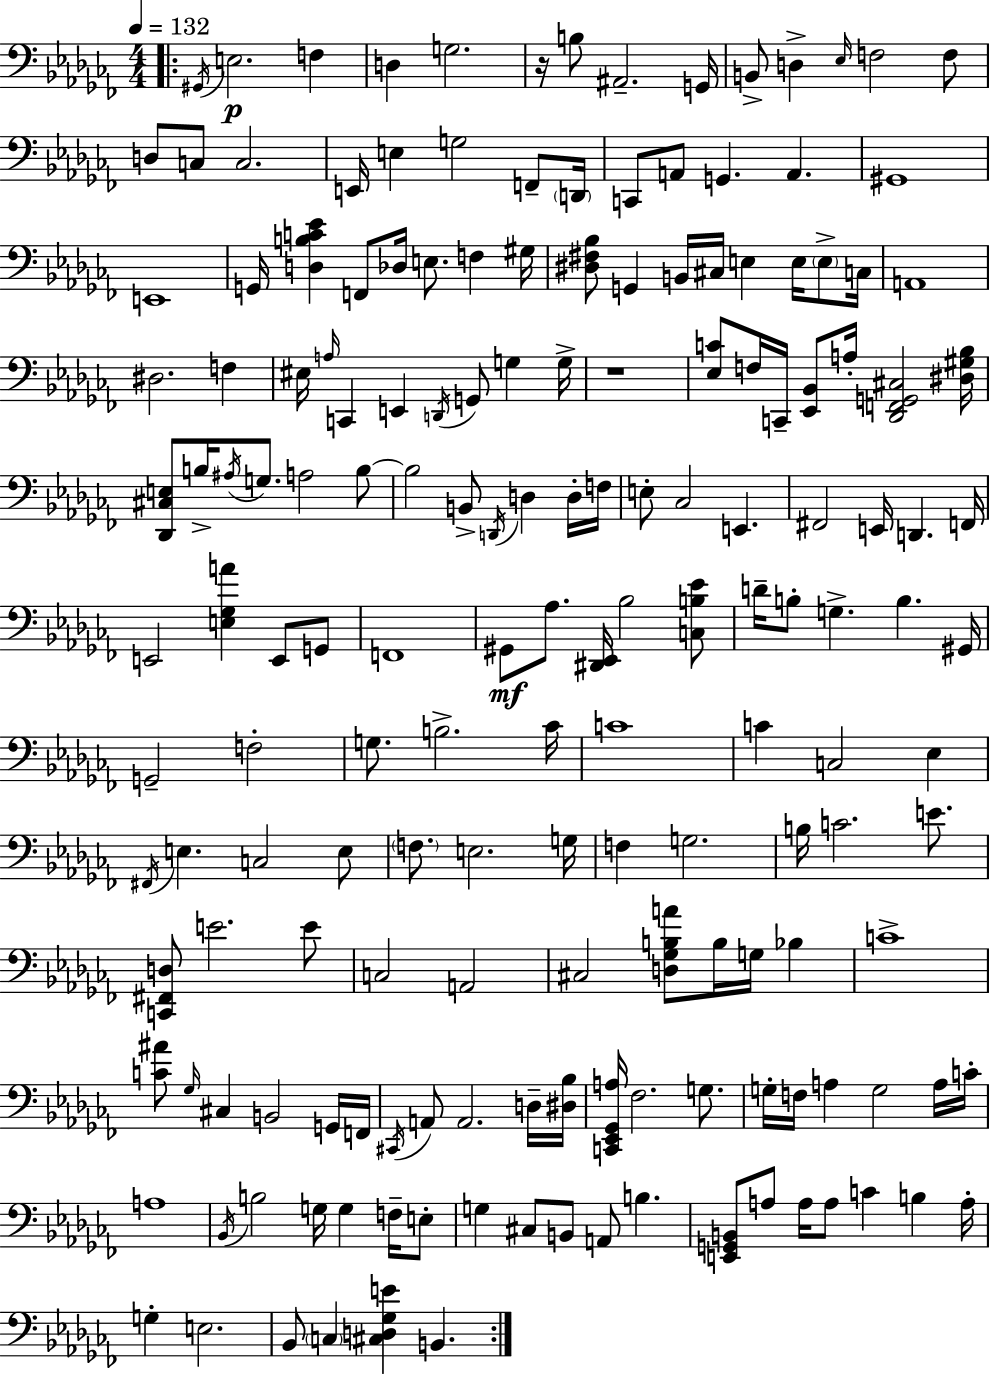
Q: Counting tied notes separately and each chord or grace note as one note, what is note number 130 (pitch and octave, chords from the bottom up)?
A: B2